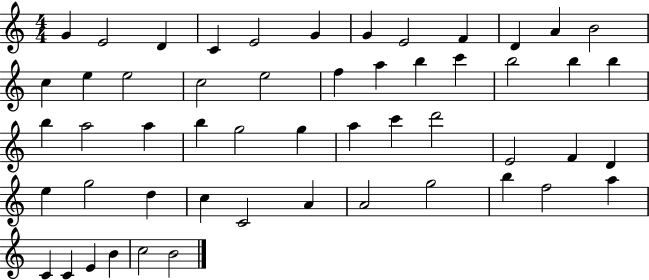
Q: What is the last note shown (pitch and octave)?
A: B4